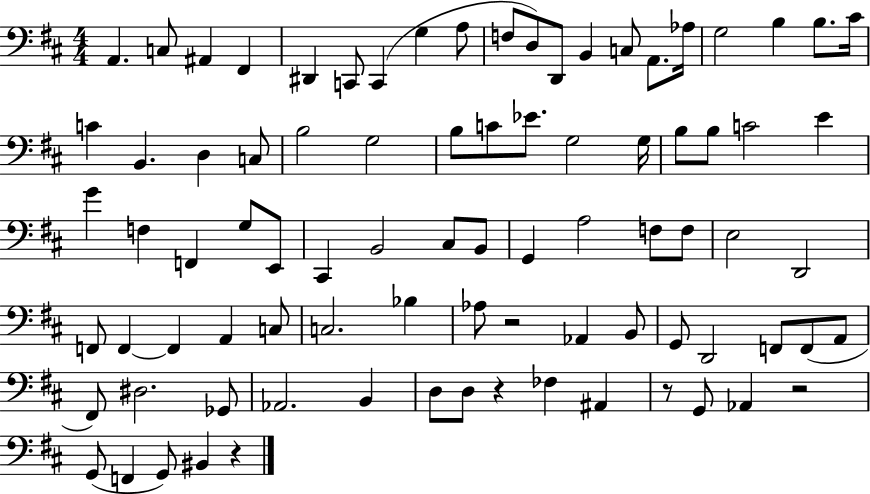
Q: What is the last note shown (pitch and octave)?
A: B#2